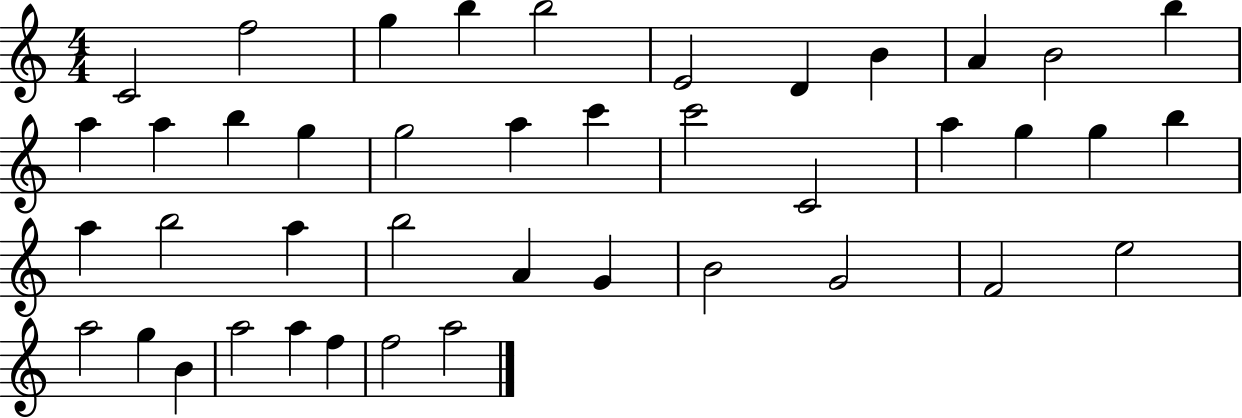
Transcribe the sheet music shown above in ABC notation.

X:1
T:
M:4/4
L:1/8
K:C
C4 f4 | g2 b2 b4 | E4 D2 B2 | A2 B4 b2 |
a2 a2 b2 g2 | g4 a2 c'2 | c'4 C4 | a2 g2 g2 b2 |
a2 b4 a2 | b4 A2 G2 | B4 G4 | F4 e4 |
a4 g2 B2 | a4 a2 f2 | f4 a4 |]